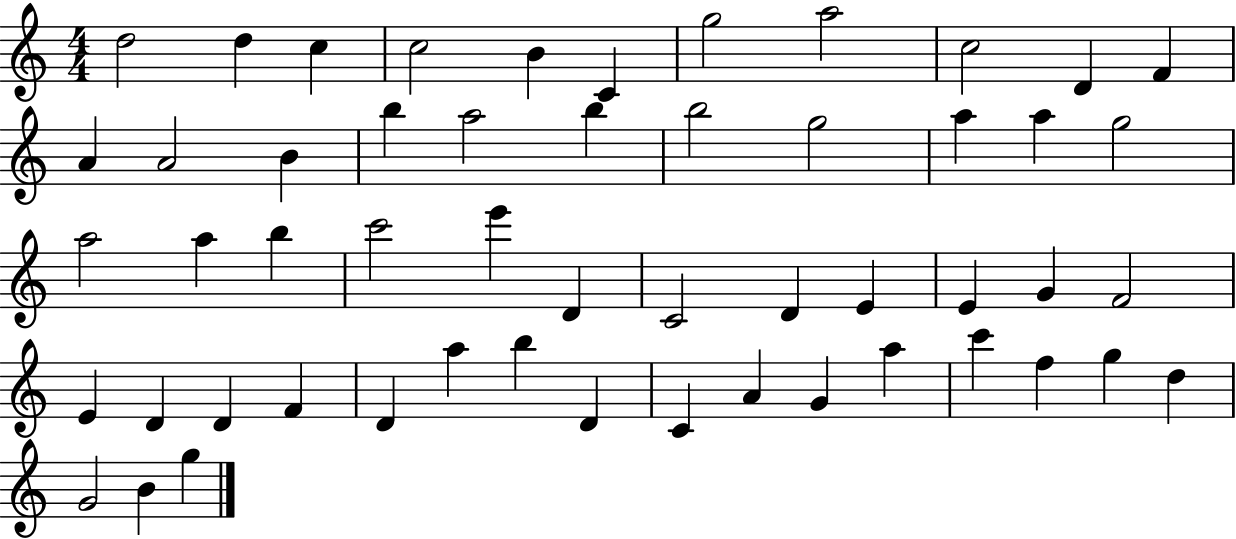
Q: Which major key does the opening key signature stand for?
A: C major